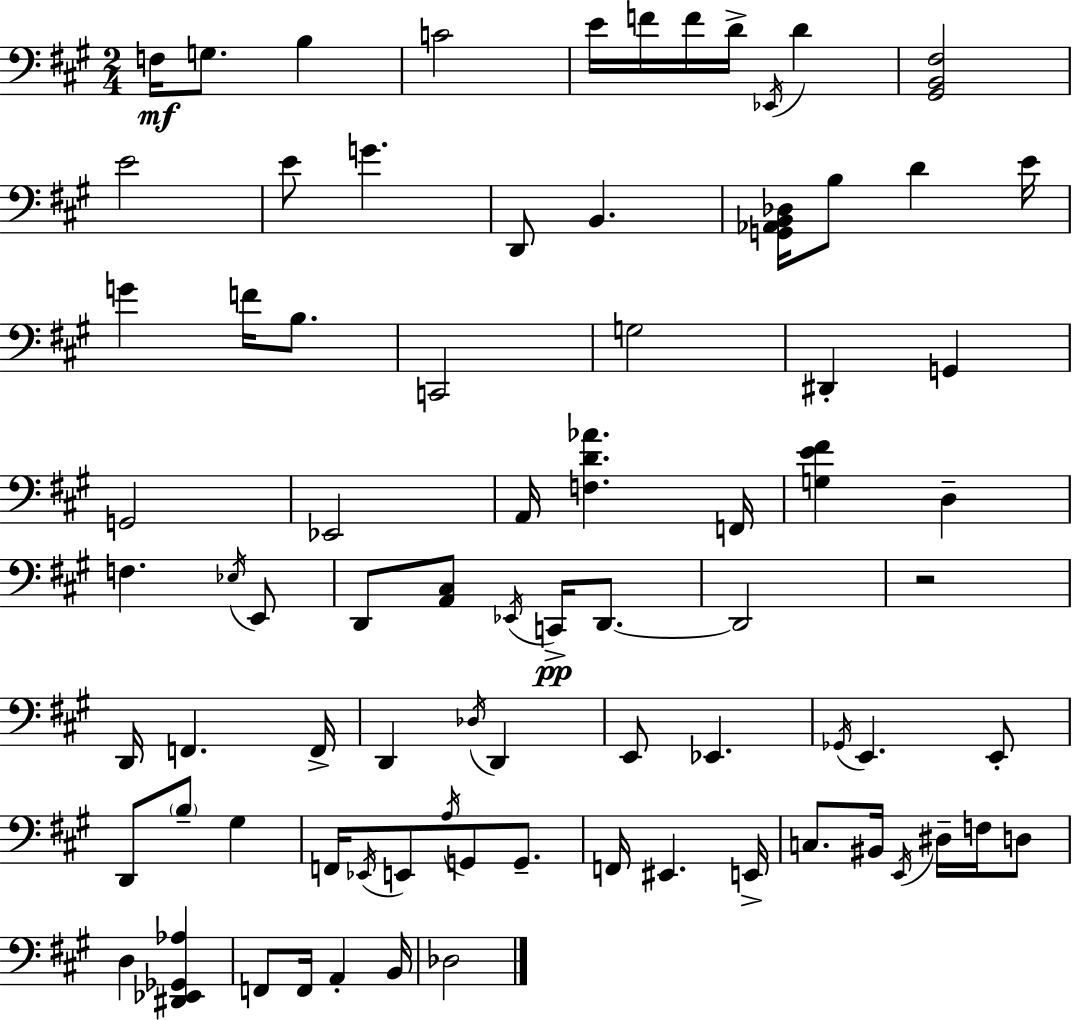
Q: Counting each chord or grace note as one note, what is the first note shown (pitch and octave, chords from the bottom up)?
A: F3